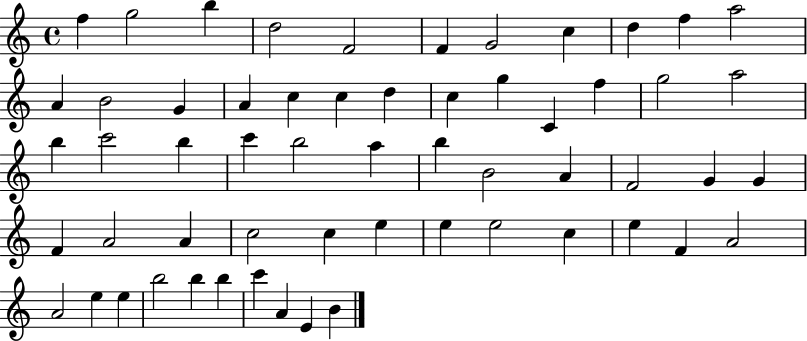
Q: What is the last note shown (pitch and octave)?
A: B4